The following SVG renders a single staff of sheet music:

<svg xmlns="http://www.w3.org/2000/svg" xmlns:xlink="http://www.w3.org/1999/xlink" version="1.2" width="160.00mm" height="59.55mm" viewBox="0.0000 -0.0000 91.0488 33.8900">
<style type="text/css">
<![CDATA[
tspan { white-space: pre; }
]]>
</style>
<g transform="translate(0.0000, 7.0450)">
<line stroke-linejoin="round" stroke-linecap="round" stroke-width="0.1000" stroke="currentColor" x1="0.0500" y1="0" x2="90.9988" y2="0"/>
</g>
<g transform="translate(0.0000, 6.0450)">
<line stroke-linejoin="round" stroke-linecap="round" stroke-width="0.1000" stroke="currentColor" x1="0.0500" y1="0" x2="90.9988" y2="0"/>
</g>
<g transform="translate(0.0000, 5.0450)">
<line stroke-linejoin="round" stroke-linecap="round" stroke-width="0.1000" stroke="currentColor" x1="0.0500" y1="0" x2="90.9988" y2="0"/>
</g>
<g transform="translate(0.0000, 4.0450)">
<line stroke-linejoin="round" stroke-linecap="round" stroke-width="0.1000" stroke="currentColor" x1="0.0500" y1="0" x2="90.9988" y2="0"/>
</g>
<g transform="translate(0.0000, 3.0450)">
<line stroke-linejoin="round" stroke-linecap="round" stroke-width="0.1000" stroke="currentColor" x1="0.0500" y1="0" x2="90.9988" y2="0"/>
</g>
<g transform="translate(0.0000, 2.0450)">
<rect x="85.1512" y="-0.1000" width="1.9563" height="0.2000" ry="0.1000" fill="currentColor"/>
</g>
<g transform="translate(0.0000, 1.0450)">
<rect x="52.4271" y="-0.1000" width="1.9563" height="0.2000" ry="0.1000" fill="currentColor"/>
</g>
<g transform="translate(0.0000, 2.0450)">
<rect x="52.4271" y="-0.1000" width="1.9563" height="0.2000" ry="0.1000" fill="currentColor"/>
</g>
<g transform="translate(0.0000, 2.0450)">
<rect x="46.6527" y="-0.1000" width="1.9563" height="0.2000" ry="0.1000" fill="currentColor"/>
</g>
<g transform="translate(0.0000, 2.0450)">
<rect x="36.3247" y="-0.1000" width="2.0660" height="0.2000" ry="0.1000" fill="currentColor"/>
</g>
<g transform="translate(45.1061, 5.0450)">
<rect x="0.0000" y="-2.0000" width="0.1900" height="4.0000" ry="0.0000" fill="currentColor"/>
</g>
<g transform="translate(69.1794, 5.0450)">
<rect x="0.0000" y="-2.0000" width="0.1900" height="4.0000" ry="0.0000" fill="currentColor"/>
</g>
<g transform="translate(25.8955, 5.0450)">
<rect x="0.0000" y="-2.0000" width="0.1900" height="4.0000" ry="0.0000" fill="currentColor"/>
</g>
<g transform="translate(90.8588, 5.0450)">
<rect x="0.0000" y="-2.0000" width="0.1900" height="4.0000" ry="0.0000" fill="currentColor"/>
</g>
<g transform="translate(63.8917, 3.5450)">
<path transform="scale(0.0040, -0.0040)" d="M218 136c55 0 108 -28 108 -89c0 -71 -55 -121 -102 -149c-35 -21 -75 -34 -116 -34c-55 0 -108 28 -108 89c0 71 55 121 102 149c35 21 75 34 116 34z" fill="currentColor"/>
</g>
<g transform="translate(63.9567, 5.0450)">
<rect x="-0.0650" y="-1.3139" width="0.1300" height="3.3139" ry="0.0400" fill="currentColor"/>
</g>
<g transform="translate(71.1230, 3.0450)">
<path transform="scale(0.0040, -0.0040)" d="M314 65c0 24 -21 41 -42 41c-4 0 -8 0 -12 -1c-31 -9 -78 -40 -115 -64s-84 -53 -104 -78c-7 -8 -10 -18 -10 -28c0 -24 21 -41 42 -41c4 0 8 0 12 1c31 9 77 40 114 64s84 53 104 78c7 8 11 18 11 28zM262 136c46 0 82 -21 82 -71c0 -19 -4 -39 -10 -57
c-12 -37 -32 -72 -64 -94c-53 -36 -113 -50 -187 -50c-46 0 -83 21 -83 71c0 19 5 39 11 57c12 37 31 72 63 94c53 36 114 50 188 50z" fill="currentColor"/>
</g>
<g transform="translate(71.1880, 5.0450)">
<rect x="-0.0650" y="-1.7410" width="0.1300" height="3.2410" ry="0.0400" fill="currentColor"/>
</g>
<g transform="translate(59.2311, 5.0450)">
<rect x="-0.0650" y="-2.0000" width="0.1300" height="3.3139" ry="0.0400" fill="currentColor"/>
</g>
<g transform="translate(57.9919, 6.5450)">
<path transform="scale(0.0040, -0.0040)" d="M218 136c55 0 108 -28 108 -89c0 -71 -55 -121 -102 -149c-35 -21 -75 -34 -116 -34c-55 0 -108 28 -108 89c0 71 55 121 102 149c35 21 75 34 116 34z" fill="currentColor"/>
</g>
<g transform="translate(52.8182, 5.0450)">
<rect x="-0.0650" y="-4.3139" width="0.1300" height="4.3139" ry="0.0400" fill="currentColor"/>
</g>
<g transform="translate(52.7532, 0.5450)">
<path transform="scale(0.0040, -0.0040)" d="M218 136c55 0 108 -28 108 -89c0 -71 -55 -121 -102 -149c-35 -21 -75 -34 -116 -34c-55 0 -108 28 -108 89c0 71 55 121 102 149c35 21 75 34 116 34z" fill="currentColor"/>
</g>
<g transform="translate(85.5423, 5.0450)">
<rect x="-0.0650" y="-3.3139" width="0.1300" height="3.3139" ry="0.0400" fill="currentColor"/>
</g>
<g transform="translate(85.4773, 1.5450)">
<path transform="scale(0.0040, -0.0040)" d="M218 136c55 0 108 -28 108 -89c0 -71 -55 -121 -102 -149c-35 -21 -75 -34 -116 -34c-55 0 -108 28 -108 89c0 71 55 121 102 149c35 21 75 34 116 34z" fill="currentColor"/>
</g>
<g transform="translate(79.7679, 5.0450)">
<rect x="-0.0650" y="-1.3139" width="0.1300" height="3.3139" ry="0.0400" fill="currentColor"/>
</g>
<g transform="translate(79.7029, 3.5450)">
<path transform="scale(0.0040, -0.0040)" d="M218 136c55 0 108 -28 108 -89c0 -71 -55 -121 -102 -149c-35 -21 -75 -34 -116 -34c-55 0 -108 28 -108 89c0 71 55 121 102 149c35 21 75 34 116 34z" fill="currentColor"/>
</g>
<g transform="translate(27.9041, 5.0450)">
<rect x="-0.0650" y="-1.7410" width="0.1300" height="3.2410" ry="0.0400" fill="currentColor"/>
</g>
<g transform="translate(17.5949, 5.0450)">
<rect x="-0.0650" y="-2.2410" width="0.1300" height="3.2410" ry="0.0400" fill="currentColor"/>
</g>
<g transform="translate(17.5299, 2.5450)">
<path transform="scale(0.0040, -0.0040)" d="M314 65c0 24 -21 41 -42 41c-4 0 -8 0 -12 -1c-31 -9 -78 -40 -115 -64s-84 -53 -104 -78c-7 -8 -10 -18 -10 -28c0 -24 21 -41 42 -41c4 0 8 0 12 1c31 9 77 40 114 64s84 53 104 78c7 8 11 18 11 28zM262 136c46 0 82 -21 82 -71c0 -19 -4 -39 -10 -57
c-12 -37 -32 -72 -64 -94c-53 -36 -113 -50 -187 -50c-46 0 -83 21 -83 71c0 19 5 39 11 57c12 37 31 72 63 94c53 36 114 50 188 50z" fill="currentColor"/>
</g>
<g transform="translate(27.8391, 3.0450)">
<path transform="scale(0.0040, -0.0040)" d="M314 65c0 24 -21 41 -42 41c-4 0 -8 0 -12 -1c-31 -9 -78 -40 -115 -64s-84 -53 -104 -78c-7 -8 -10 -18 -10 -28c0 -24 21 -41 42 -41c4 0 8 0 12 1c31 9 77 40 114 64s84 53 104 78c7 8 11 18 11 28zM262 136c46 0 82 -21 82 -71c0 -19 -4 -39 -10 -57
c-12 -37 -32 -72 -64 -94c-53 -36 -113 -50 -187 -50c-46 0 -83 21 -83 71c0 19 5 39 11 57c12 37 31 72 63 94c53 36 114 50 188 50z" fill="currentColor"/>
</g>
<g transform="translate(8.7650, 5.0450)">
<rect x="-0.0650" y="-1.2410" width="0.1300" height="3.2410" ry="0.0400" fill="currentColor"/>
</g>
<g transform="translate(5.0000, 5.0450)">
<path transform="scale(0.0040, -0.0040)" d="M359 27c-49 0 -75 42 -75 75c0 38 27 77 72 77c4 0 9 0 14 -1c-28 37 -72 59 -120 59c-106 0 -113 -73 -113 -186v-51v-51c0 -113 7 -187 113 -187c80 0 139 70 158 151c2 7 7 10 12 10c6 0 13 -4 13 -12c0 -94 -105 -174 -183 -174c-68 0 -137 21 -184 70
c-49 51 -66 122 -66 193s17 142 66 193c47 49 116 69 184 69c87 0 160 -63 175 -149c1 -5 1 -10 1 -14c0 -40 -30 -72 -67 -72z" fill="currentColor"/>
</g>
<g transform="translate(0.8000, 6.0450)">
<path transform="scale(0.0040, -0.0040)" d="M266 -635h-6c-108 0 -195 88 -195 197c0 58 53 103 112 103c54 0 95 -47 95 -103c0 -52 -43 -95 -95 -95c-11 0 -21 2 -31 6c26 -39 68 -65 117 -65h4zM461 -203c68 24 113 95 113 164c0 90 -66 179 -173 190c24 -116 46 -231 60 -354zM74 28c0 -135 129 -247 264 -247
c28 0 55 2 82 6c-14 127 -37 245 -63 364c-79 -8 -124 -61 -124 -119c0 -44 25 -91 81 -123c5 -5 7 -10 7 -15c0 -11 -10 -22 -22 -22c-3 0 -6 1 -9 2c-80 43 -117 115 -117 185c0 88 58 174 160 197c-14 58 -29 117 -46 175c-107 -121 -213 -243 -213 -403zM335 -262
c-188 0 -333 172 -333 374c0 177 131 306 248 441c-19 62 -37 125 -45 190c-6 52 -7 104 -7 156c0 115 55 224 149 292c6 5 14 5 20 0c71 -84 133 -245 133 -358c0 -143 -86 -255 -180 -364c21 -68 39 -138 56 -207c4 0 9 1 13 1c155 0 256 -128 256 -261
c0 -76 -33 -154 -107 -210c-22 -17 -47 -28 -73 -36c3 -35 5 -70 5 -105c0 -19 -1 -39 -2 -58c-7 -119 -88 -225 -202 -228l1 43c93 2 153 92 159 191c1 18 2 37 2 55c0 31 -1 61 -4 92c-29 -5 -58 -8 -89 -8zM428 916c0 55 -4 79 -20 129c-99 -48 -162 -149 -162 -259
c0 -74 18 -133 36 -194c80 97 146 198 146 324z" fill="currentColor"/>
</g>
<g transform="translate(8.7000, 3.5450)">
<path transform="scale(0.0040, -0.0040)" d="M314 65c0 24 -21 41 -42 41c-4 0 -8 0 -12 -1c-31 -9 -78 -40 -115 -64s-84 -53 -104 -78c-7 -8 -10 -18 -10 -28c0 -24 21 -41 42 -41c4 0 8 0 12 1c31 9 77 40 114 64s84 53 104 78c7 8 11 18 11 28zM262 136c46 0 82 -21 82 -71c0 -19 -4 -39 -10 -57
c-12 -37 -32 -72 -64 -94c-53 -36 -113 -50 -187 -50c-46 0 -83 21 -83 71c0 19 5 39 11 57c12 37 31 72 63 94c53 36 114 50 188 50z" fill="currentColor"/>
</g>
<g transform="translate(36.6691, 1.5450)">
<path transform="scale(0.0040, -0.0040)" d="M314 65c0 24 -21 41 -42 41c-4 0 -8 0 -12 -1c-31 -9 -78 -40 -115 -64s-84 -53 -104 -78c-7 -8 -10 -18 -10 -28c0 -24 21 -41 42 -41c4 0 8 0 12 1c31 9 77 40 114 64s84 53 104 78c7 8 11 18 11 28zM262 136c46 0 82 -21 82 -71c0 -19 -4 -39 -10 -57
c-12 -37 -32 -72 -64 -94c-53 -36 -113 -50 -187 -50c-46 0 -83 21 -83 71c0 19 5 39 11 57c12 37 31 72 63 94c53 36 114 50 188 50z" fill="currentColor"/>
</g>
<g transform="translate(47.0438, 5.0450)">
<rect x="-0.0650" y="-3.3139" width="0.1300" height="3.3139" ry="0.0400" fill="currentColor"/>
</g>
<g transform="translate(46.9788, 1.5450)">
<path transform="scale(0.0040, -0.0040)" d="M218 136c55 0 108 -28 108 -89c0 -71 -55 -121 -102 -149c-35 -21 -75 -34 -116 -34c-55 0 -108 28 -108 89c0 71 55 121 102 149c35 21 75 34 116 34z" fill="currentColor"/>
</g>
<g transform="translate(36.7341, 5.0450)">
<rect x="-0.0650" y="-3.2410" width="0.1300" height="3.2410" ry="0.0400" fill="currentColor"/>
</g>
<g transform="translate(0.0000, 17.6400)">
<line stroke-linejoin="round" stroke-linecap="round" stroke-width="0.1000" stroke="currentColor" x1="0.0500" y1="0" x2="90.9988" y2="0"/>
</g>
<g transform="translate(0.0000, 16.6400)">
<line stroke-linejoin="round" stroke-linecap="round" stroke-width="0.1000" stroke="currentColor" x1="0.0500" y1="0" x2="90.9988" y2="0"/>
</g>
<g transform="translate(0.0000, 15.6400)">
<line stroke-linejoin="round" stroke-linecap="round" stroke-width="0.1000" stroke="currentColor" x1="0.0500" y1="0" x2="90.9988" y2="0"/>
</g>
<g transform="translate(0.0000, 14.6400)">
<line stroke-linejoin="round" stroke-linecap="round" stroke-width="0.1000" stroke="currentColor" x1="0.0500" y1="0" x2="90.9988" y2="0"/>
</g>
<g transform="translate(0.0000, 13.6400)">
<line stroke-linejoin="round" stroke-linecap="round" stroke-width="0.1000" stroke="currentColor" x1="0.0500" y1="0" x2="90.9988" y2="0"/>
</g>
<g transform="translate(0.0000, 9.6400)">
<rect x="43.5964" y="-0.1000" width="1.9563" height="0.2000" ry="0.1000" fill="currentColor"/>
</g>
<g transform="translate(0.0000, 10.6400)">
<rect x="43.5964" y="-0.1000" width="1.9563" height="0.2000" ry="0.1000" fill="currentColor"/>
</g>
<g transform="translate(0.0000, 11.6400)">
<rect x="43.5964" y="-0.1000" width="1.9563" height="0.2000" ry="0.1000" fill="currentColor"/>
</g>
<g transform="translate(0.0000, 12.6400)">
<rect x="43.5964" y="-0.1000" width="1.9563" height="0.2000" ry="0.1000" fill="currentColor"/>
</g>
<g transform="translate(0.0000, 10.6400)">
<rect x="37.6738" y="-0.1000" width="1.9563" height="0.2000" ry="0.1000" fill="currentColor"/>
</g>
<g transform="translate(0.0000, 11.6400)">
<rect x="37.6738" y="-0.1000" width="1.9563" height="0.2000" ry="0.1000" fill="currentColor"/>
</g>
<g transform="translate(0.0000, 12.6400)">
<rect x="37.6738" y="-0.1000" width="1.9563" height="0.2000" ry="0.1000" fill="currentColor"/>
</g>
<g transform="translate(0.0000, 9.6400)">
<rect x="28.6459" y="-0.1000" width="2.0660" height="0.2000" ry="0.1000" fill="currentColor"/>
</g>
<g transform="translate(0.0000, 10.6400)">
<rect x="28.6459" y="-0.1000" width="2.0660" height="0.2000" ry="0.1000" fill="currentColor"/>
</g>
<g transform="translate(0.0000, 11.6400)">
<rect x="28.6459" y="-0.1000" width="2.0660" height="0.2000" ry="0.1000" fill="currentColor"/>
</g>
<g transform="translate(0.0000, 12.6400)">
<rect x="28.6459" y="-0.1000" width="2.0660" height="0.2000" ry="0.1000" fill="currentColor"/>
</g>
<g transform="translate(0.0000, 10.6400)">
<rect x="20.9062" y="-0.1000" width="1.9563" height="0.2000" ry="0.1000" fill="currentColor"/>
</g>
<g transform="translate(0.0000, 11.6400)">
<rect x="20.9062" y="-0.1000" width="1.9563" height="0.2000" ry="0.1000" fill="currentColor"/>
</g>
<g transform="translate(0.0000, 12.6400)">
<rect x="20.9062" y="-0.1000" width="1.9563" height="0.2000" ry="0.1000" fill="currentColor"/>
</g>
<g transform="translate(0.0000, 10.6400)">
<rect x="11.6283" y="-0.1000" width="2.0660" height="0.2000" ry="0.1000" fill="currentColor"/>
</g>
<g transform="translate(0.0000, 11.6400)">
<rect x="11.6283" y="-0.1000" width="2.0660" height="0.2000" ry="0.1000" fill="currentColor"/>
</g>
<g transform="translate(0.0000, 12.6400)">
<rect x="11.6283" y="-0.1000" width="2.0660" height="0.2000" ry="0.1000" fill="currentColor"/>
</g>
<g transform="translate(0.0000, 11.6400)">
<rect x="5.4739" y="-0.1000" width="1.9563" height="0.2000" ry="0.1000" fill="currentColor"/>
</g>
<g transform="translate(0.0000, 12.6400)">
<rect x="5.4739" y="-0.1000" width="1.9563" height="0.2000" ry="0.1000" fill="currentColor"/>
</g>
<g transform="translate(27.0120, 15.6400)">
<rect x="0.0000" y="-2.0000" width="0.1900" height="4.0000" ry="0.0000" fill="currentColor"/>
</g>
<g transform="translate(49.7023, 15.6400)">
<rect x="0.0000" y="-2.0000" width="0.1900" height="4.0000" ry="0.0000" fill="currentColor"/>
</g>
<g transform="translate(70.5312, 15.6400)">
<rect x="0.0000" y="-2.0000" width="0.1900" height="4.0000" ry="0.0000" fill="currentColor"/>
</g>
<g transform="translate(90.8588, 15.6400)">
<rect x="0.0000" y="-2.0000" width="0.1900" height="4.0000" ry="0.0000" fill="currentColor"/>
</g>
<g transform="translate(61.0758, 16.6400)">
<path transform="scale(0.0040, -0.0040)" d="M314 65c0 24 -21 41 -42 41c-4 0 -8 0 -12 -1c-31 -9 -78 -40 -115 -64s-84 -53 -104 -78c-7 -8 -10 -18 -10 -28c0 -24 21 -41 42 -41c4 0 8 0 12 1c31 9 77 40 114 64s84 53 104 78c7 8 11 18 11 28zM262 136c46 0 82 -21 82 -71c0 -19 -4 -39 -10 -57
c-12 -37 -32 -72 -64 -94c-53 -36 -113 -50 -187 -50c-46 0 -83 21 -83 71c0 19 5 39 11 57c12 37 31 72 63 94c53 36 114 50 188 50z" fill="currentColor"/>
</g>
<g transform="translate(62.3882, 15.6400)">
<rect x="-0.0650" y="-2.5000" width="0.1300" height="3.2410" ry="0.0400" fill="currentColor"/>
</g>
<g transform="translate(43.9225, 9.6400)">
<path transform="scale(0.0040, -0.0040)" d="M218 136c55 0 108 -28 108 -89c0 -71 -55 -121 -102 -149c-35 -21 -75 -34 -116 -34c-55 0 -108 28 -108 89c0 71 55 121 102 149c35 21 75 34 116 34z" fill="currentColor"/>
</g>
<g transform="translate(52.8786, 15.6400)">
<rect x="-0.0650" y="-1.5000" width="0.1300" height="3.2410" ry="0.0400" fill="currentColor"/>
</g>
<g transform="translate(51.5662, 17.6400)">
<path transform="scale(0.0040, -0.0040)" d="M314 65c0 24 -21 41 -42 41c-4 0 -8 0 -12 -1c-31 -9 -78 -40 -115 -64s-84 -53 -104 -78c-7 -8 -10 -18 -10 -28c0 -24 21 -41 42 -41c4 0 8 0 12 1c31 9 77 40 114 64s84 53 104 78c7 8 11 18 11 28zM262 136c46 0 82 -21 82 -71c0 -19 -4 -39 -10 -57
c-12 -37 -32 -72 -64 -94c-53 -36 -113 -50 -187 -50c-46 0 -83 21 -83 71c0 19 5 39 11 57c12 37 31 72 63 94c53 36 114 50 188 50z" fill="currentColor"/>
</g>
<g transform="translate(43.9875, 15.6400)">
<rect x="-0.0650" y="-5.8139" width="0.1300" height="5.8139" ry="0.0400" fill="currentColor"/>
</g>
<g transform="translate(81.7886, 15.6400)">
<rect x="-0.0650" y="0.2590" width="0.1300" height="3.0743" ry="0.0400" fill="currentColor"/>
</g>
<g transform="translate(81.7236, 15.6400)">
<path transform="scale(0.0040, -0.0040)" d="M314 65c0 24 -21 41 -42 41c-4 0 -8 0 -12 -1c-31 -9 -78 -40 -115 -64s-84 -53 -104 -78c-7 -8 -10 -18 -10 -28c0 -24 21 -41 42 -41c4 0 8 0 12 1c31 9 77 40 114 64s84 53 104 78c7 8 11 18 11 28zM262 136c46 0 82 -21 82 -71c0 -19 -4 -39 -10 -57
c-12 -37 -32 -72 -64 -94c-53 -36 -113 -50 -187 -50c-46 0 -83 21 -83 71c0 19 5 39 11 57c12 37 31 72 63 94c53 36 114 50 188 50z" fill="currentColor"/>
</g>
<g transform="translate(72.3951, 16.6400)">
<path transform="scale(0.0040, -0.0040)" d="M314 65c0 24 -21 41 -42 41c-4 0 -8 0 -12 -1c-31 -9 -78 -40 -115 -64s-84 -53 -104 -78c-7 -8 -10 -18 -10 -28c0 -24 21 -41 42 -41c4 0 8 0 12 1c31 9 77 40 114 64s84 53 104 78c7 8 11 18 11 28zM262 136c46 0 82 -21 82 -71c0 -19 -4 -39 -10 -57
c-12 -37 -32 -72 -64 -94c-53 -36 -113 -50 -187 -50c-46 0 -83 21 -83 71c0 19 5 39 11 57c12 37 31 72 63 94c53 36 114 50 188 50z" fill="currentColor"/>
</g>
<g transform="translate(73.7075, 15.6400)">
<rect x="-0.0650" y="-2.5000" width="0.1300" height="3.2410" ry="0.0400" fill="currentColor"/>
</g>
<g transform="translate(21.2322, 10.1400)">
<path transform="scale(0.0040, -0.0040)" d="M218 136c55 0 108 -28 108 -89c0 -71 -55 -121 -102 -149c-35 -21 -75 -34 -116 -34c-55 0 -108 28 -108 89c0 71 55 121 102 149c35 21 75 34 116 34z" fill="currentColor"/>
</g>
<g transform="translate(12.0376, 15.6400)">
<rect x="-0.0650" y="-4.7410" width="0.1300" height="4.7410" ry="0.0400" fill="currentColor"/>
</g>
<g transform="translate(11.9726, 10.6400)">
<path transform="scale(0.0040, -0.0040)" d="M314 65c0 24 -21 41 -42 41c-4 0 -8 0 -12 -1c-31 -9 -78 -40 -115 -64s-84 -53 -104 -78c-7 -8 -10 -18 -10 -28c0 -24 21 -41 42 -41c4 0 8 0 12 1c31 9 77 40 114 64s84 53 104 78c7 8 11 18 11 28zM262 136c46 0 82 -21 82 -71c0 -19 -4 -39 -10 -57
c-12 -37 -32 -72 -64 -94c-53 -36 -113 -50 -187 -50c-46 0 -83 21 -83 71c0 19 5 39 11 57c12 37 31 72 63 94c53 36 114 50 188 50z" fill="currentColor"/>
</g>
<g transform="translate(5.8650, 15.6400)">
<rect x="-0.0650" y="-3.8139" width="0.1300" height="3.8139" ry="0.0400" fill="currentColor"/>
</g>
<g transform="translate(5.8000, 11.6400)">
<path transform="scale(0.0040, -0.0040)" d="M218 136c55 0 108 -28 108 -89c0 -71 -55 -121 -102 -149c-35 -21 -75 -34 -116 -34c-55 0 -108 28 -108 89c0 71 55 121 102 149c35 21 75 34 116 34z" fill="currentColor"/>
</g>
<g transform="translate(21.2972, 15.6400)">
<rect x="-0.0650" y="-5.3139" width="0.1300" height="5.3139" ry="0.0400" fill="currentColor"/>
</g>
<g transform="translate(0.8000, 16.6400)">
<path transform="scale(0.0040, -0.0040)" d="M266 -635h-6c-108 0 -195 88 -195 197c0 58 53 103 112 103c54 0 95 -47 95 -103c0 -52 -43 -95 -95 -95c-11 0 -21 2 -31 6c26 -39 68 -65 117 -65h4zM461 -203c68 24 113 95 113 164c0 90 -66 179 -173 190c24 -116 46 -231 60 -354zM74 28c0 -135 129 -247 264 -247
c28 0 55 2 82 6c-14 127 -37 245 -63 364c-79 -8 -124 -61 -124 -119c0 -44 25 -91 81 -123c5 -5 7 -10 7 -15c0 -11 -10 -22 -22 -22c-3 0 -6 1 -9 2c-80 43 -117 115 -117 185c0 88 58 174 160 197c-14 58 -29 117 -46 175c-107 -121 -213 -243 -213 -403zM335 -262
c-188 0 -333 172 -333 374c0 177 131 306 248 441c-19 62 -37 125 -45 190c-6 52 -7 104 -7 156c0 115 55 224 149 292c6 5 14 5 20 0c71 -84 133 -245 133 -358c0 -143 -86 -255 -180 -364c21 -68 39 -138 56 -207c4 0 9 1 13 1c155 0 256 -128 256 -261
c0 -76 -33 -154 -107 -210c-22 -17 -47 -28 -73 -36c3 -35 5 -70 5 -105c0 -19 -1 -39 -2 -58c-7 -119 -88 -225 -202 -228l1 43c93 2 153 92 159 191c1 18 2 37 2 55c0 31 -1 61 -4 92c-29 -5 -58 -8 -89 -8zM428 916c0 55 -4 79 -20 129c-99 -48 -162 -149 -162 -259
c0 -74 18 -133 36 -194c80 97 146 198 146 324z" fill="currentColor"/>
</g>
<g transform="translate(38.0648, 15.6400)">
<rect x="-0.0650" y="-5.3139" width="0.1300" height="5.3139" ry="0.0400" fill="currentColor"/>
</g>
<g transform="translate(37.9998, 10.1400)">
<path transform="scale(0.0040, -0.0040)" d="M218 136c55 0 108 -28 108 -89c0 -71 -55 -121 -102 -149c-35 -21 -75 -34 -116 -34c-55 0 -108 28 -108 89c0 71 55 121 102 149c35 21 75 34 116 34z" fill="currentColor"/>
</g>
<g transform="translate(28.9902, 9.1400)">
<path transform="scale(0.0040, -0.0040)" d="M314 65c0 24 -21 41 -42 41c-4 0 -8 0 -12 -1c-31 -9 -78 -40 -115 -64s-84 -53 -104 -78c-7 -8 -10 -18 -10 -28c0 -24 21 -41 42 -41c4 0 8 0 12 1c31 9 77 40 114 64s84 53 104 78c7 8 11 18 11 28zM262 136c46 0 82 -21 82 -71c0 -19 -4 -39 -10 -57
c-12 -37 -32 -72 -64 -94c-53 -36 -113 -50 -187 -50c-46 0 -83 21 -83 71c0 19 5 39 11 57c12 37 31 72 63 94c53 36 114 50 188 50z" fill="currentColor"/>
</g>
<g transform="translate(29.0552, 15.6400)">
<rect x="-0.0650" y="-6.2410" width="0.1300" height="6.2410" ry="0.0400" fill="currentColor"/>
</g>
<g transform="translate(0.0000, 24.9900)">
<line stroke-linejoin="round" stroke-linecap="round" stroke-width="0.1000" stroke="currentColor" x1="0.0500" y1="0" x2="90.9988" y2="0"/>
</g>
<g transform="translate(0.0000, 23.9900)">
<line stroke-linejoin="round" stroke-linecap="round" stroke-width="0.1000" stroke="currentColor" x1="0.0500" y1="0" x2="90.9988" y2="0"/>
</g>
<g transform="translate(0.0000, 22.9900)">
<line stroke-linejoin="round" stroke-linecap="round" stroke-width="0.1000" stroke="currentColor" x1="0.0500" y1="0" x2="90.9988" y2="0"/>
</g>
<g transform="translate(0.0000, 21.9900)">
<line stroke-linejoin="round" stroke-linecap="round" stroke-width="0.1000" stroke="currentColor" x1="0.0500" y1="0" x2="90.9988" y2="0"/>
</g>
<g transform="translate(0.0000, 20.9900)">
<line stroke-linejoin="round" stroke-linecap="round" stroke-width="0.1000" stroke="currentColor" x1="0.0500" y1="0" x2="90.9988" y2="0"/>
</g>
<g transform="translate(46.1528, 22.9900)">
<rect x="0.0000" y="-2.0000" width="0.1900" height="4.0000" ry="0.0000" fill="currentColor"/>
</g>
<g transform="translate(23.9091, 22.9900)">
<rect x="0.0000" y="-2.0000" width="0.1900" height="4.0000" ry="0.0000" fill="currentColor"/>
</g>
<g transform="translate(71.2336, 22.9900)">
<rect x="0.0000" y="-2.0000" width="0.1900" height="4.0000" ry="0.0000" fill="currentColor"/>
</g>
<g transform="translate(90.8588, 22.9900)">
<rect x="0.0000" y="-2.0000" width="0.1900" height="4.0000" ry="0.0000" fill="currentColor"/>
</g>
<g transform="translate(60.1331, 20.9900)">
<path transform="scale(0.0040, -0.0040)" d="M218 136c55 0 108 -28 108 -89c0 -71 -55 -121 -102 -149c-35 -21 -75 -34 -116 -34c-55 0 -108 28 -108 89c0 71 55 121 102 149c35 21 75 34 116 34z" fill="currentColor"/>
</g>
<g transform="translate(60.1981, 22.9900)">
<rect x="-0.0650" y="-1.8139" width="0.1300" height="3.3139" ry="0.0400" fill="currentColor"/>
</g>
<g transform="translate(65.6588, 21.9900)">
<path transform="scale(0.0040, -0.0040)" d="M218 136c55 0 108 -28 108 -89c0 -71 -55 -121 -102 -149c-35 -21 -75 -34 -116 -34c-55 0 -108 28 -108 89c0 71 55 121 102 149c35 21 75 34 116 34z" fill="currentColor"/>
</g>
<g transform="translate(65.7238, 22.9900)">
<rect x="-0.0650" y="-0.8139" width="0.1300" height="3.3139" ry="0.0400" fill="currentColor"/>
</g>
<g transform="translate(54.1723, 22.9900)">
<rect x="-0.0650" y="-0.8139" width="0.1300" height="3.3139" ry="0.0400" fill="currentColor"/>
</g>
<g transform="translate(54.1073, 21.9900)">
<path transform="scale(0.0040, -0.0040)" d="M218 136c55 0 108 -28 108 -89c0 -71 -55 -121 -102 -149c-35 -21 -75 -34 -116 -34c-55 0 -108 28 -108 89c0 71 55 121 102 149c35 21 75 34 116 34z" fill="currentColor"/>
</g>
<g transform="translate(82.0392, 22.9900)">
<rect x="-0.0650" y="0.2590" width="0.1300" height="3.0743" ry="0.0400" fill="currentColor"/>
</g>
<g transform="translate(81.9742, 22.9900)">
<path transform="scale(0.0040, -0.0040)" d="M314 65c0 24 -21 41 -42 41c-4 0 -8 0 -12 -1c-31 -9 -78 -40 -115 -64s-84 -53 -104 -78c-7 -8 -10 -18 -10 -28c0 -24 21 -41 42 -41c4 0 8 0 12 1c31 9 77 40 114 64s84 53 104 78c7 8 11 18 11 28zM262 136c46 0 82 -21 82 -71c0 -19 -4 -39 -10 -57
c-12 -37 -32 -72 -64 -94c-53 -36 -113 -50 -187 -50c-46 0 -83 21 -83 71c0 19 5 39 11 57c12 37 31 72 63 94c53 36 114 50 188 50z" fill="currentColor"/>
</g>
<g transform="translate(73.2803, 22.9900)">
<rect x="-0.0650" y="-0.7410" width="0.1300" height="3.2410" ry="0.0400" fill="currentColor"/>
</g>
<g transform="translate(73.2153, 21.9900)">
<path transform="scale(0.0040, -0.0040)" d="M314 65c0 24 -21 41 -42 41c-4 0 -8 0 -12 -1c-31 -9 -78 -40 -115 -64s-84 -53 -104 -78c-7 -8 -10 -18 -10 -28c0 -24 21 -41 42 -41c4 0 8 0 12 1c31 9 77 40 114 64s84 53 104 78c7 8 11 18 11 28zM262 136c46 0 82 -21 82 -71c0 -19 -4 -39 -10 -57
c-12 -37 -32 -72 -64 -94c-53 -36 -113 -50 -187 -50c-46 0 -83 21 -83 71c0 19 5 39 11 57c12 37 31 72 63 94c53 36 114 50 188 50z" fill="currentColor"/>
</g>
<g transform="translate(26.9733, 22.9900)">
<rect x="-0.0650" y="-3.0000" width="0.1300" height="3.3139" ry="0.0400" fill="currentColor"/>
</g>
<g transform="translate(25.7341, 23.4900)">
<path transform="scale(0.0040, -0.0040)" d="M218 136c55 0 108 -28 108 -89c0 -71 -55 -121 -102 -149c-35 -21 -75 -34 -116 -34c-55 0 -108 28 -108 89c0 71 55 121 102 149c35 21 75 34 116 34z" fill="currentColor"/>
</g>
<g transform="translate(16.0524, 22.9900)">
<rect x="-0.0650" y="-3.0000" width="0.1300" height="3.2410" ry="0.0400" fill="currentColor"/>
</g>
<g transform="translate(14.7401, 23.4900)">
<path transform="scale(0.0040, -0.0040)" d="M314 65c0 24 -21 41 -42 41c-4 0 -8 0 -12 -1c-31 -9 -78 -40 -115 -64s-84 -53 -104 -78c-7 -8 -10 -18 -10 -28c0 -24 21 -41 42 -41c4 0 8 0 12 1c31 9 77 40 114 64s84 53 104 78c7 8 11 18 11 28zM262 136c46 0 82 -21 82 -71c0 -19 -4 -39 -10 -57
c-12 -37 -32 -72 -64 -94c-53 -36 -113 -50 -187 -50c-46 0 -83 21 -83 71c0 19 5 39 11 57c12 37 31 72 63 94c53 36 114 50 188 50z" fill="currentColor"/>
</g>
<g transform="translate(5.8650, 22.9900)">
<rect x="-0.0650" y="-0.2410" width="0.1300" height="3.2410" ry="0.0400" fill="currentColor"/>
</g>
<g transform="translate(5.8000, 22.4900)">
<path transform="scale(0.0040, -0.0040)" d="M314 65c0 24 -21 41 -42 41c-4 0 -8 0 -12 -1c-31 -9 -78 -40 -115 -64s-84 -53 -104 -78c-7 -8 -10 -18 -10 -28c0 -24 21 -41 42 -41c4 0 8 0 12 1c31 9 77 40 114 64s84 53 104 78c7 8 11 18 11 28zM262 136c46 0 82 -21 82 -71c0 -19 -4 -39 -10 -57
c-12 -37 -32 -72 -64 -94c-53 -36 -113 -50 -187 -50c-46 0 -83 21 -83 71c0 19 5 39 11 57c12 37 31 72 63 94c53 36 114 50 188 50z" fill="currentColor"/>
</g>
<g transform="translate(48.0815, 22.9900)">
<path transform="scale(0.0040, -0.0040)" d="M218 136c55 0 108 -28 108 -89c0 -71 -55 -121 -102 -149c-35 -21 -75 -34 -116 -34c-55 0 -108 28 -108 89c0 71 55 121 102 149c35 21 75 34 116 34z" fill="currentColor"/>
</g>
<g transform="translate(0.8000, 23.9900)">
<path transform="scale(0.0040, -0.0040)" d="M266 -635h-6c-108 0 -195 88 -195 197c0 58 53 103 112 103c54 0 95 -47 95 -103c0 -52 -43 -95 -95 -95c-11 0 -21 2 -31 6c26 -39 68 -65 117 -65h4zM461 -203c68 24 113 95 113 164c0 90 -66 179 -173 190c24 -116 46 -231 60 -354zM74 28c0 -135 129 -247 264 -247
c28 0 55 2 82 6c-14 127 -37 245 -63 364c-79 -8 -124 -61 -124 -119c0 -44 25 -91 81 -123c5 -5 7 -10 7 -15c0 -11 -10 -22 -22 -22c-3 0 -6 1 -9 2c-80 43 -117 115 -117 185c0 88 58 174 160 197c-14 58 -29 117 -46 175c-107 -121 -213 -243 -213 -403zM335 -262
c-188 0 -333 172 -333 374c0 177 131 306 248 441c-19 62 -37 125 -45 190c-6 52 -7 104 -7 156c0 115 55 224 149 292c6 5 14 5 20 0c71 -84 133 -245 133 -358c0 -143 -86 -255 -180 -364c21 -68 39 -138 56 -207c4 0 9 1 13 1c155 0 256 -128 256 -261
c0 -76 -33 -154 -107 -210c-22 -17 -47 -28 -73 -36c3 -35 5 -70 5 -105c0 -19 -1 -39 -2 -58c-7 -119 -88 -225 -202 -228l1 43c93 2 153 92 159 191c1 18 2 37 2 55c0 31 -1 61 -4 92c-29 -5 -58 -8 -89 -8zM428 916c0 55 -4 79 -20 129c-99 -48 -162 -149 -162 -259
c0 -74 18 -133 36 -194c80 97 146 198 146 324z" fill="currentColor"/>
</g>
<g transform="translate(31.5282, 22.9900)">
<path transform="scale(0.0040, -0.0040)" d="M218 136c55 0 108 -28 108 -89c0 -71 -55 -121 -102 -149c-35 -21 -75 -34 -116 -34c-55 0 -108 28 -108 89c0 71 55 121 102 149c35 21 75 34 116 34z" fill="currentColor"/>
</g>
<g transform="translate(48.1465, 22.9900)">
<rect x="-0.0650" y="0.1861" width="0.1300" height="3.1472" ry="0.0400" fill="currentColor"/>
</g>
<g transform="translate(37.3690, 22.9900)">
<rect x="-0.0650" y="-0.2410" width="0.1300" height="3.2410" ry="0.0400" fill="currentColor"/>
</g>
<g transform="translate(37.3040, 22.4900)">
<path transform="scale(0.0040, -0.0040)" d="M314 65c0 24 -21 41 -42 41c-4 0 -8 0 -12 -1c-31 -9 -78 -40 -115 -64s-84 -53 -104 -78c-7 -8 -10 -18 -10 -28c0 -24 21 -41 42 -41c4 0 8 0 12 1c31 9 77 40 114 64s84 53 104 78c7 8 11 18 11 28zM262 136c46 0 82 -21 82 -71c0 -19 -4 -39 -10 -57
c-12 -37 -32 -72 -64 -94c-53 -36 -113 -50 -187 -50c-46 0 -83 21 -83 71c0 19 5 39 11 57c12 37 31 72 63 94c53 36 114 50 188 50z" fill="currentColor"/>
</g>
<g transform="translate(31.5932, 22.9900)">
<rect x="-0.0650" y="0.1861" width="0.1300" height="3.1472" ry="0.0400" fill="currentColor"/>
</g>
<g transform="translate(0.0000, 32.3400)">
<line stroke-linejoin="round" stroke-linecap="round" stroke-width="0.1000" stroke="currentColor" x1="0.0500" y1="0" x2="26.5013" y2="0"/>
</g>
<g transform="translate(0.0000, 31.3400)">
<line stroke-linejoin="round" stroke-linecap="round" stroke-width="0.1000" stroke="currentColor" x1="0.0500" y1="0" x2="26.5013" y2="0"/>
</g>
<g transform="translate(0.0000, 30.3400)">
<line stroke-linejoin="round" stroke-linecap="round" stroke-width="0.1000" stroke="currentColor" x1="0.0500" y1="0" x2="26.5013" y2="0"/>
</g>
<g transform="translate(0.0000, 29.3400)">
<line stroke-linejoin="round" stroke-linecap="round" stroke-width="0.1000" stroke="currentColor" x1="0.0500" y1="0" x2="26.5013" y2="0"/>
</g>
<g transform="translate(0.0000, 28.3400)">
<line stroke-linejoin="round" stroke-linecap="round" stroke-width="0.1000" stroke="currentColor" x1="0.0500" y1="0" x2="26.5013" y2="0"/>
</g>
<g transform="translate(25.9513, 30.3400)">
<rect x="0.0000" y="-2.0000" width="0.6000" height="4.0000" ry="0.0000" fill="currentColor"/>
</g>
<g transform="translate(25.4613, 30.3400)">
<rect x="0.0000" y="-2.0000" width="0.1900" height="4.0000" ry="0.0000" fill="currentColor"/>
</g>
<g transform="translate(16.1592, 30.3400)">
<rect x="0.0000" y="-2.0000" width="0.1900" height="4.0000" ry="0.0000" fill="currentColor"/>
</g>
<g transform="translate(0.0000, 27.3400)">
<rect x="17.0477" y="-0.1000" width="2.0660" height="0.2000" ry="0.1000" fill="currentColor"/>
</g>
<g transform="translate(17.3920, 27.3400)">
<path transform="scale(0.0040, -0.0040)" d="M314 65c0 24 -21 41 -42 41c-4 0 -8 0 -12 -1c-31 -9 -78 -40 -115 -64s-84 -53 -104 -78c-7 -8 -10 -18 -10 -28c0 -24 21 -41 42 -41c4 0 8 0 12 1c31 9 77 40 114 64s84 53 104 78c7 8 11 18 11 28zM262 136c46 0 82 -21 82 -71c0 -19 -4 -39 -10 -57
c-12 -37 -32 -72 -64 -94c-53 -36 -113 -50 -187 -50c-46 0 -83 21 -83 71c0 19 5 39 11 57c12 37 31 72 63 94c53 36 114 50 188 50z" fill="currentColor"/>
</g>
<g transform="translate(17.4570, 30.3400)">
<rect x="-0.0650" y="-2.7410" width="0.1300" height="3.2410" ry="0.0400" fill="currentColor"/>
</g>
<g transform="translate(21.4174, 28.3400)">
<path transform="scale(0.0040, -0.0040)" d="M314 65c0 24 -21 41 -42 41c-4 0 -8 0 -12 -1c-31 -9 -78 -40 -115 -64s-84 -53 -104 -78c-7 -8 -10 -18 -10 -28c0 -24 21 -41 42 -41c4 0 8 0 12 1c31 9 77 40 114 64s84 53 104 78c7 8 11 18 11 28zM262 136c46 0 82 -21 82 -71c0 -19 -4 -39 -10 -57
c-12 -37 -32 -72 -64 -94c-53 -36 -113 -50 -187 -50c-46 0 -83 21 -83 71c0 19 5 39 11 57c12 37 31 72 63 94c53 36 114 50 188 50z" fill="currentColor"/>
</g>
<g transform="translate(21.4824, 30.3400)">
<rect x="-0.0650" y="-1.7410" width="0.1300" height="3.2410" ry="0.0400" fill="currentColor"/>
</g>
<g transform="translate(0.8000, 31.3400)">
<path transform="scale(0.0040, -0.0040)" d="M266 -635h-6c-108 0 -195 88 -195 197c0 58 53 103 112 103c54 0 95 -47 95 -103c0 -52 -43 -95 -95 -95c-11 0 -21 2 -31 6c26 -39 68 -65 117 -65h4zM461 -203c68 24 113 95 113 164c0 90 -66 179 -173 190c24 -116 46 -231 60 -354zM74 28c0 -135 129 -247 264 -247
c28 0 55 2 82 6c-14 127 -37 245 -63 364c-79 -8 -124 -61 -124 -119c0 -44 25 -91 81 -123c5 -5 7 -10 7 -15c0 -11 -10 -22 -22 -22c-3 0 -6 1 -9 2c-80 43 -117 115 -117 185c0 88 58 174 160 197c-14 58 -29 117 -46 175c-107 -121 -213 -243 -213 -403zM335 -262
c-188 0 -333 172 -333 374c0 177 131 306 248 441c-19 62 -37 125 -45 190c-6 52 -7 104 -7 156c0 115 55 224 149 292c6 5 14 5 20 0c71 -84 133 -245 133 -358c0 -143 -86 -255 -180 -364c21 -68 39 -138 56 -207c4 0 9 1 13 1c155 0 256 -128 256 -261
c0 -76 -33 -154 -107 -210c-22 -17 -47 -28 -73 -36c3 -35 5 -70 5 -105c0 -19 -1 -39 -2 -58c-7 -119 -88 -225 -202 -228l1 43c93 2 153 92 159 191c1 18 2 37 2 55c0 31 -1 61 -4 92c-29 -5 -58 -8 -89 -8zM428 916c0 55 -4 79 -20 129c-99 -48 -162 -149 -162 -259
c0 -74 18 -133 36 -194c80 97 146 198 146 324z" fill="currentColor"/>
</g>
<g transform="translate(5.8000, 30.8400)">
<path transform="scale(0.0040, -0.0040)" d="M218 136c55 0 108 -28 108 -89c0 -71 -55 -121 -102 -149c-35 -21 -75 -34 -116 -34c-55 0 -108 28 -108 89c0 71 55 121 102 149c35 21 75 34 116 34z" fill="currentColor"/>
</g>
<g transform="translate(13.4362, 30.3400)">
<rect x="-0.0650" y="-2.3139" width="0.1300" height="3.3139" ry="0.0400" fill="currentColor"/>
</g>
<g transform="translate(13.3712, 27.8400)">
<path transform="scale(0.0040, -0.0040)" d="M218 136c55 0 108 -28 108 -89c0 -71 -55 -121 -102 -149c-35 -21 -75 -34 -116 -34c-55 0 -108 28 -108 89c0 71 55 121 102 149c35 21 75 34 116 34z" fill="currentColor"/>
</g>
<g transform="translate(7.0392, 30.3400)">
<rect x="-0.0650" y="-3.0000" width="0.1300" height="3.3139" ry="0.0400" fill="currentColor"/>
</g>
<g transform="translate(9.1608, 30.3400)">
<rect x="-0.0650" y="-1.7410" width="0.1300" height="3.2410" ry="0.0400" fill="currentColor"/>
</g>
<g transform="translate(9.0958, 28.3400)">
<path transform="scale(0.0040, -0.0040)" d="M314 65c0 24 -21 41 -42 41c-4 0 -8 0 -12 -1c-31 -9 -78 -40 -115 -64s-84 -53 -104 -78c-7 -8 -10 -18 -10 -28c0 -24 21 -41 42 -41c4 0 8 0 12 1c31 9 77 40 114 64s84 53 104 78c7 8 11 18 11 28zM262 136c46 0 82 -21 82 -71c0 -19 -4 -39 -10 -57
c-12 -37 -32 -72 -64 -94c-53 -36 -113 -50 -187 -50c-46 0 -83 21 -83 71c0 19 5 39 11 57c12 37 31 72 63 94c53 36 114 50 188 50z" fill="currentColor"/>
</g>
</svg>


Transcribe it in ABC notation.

X:1
T:
M:C
L:1/8
K:C
e4 g4 | f4 b4 | b2 d'2 F2 e2 | f4 e2 b2 |
c'2 e'4 f'2 | a'4 f'2 g'2 | E4 G4 | G4 B4 |
c4 A4 | A2 B2 c4 | B2 d2 f2 d2 | d4 B4 |
A2 f4 g2 | a4 f4 |]